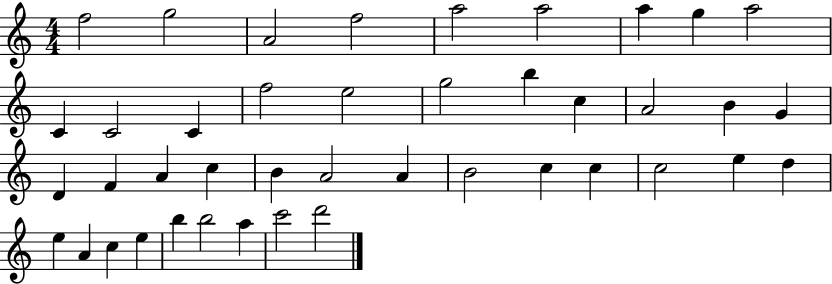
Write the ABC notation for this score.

X:1
T:
M:4/4
L:1/8
K:C
f4 g4 | A4 f4 | a4 a4 | a2 g2 a4 |
C2 C4 C2 | f4 e4 | g4 b2 c2 | A4 B2 G2 |
D2 F2 A2 c2 | B2 A4 A2 | B4 c2 c2 | c4 e2 d2 |
e2 A2 c2 e2 | b2 b4 a2 | c'4 d'4 |]